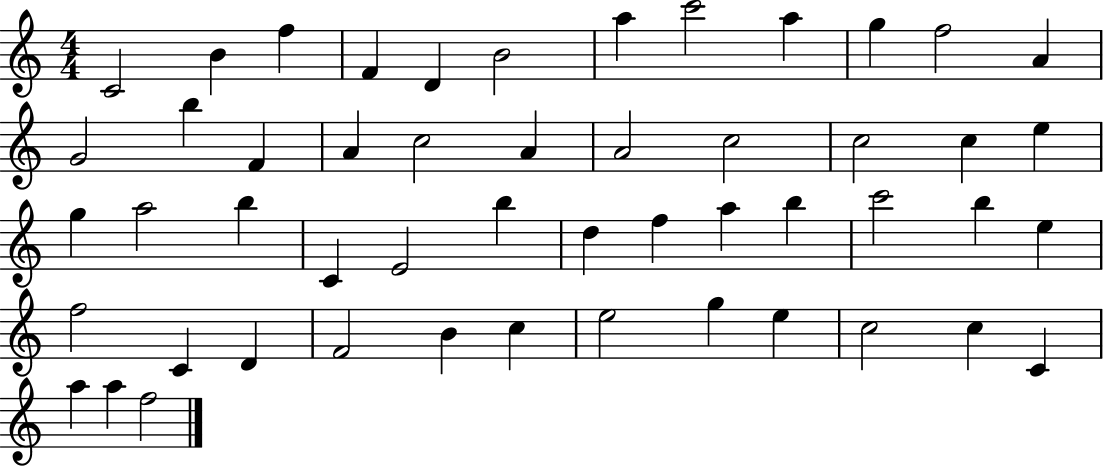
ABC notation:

X:1
T:
M:4/4
L:1/8
K:C
C4 B2 f2 | F2 D2 B4 | a2 c'4 a2 | g2 f4 A2 |
G4 b2 F2 | A2 c4 A2 | A4 c4 | c4 c2 e2 |
g2 a4 b2 | C2 E4 b2 | d2 f2 a2 b2 | c'4 b2 e2 |
f4 C2 D2 | F4 B2 c2 | e4 g2 e2 | c4 c2 C2 |
a2 a2 f4 |]